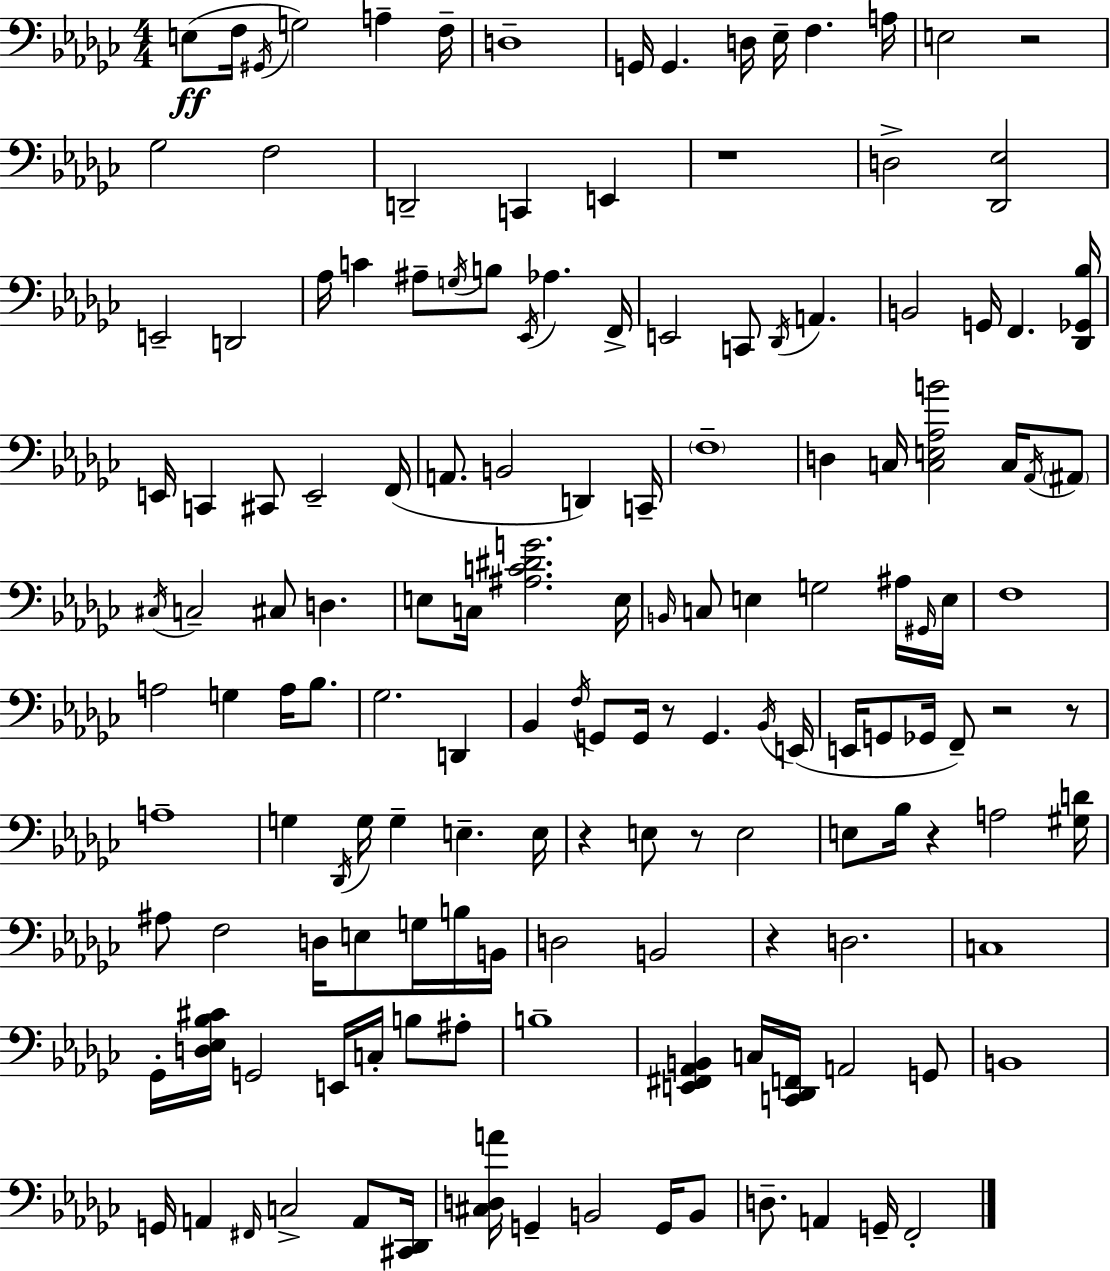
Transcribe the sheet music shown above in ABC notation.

X:1
T:
M:4/4
L:1/8
K:Ebm clef=bass
(!ff!=E, F,/2 {/^G,,/2} =G,4) !tenuto!=A,2 !tenuto!F,/2 | !tenuto!=D,8 | =G,,/2 =G,,3 =D,/2 !tenuto!E,/2 F,3 =A,/2 | =E,4 z4 |
G,4 F,4 | !tenuto!=D,,4 =C,,2 =E,,2 | z8 | !accent!=D,4 [_D,,E,]4 |
!tenuto!=E,,4 =D,,4 | A,/2 =C2 !tenuto!^A, {/=G,/2} =B, {/E,,/2} _A,3 !accent!F,,/2 | =E,,4 =C,, {/D,,/2} =A,,3 | =B,,4 =G,,/2 F,,3 [D,,_G,,_B,]/2 |
=E,,/2 =C,,2 ^C,, !tenuto!=E,,4 (F,,/2 | =A,,3/2 =B,,4 =D,,2) !tenuto!=C,,/2 | !tenuto!F,8 | =D,2 =C,/2 [=C,=E,A,=B]4 =C,/2 {/A,,/2} ^A,, |
{/^C,/2} !tenuto!=C,4 ^C, =D,3 | =E, =C,/2 [^A,=C^D=G]6 =E,/2 | {=B,,/2} =C, =E,2 =G,4 ^A,/2 {^G,,/2} =E,/2 | F,8 |
=A,4 =G,2 =A,/2 B,3/2 | G,6 =D,,2 | B,,2 {/F,/2} =G,, =G,,/2 z =G,,3 {/B,,/2} (=E,,/2 | =E,,/2 =G,, _G,,/2 !tenuto!F,,) z4 z |
!tenuto!=A,8 | =G,2 {/D,,/2} =G,/2 !tenuto!=G,2 !tenuto!=E,3 =E,/2 | z2 =E, z =E,4 | =E, B,/2 z2 =A,4 [^G,=D]/2 |
^A, F,4 =D,/2 =E, =G,/2 =B,/2 =B,,/2 | =D,4 =B,,4 | z2 =D,6 | =C,8 |
.G,,/2 [=D,E,B,^C]/2 =G,,4 =E,,/2 .=C,/2 =B, .^A, | !tenuto!=B,8 | [=E,,^F,,A,,=B,,]2 =C,/2 [=C,,D,,=F,,]/2 =A,,4 =G,, | =B,,8 |
=G,,/2 =A,,2 {^F,,/2} !accent!=C,4 =A,, [^C,,D,,]/2 | [^C,=D,=A]/2 !tenuto!=G,,2 =B,,4 =G,,/2 =B,, | !tenuto!=D,3/2 =A,,2 !tenuto!=G,,/2 .F,,4 |]